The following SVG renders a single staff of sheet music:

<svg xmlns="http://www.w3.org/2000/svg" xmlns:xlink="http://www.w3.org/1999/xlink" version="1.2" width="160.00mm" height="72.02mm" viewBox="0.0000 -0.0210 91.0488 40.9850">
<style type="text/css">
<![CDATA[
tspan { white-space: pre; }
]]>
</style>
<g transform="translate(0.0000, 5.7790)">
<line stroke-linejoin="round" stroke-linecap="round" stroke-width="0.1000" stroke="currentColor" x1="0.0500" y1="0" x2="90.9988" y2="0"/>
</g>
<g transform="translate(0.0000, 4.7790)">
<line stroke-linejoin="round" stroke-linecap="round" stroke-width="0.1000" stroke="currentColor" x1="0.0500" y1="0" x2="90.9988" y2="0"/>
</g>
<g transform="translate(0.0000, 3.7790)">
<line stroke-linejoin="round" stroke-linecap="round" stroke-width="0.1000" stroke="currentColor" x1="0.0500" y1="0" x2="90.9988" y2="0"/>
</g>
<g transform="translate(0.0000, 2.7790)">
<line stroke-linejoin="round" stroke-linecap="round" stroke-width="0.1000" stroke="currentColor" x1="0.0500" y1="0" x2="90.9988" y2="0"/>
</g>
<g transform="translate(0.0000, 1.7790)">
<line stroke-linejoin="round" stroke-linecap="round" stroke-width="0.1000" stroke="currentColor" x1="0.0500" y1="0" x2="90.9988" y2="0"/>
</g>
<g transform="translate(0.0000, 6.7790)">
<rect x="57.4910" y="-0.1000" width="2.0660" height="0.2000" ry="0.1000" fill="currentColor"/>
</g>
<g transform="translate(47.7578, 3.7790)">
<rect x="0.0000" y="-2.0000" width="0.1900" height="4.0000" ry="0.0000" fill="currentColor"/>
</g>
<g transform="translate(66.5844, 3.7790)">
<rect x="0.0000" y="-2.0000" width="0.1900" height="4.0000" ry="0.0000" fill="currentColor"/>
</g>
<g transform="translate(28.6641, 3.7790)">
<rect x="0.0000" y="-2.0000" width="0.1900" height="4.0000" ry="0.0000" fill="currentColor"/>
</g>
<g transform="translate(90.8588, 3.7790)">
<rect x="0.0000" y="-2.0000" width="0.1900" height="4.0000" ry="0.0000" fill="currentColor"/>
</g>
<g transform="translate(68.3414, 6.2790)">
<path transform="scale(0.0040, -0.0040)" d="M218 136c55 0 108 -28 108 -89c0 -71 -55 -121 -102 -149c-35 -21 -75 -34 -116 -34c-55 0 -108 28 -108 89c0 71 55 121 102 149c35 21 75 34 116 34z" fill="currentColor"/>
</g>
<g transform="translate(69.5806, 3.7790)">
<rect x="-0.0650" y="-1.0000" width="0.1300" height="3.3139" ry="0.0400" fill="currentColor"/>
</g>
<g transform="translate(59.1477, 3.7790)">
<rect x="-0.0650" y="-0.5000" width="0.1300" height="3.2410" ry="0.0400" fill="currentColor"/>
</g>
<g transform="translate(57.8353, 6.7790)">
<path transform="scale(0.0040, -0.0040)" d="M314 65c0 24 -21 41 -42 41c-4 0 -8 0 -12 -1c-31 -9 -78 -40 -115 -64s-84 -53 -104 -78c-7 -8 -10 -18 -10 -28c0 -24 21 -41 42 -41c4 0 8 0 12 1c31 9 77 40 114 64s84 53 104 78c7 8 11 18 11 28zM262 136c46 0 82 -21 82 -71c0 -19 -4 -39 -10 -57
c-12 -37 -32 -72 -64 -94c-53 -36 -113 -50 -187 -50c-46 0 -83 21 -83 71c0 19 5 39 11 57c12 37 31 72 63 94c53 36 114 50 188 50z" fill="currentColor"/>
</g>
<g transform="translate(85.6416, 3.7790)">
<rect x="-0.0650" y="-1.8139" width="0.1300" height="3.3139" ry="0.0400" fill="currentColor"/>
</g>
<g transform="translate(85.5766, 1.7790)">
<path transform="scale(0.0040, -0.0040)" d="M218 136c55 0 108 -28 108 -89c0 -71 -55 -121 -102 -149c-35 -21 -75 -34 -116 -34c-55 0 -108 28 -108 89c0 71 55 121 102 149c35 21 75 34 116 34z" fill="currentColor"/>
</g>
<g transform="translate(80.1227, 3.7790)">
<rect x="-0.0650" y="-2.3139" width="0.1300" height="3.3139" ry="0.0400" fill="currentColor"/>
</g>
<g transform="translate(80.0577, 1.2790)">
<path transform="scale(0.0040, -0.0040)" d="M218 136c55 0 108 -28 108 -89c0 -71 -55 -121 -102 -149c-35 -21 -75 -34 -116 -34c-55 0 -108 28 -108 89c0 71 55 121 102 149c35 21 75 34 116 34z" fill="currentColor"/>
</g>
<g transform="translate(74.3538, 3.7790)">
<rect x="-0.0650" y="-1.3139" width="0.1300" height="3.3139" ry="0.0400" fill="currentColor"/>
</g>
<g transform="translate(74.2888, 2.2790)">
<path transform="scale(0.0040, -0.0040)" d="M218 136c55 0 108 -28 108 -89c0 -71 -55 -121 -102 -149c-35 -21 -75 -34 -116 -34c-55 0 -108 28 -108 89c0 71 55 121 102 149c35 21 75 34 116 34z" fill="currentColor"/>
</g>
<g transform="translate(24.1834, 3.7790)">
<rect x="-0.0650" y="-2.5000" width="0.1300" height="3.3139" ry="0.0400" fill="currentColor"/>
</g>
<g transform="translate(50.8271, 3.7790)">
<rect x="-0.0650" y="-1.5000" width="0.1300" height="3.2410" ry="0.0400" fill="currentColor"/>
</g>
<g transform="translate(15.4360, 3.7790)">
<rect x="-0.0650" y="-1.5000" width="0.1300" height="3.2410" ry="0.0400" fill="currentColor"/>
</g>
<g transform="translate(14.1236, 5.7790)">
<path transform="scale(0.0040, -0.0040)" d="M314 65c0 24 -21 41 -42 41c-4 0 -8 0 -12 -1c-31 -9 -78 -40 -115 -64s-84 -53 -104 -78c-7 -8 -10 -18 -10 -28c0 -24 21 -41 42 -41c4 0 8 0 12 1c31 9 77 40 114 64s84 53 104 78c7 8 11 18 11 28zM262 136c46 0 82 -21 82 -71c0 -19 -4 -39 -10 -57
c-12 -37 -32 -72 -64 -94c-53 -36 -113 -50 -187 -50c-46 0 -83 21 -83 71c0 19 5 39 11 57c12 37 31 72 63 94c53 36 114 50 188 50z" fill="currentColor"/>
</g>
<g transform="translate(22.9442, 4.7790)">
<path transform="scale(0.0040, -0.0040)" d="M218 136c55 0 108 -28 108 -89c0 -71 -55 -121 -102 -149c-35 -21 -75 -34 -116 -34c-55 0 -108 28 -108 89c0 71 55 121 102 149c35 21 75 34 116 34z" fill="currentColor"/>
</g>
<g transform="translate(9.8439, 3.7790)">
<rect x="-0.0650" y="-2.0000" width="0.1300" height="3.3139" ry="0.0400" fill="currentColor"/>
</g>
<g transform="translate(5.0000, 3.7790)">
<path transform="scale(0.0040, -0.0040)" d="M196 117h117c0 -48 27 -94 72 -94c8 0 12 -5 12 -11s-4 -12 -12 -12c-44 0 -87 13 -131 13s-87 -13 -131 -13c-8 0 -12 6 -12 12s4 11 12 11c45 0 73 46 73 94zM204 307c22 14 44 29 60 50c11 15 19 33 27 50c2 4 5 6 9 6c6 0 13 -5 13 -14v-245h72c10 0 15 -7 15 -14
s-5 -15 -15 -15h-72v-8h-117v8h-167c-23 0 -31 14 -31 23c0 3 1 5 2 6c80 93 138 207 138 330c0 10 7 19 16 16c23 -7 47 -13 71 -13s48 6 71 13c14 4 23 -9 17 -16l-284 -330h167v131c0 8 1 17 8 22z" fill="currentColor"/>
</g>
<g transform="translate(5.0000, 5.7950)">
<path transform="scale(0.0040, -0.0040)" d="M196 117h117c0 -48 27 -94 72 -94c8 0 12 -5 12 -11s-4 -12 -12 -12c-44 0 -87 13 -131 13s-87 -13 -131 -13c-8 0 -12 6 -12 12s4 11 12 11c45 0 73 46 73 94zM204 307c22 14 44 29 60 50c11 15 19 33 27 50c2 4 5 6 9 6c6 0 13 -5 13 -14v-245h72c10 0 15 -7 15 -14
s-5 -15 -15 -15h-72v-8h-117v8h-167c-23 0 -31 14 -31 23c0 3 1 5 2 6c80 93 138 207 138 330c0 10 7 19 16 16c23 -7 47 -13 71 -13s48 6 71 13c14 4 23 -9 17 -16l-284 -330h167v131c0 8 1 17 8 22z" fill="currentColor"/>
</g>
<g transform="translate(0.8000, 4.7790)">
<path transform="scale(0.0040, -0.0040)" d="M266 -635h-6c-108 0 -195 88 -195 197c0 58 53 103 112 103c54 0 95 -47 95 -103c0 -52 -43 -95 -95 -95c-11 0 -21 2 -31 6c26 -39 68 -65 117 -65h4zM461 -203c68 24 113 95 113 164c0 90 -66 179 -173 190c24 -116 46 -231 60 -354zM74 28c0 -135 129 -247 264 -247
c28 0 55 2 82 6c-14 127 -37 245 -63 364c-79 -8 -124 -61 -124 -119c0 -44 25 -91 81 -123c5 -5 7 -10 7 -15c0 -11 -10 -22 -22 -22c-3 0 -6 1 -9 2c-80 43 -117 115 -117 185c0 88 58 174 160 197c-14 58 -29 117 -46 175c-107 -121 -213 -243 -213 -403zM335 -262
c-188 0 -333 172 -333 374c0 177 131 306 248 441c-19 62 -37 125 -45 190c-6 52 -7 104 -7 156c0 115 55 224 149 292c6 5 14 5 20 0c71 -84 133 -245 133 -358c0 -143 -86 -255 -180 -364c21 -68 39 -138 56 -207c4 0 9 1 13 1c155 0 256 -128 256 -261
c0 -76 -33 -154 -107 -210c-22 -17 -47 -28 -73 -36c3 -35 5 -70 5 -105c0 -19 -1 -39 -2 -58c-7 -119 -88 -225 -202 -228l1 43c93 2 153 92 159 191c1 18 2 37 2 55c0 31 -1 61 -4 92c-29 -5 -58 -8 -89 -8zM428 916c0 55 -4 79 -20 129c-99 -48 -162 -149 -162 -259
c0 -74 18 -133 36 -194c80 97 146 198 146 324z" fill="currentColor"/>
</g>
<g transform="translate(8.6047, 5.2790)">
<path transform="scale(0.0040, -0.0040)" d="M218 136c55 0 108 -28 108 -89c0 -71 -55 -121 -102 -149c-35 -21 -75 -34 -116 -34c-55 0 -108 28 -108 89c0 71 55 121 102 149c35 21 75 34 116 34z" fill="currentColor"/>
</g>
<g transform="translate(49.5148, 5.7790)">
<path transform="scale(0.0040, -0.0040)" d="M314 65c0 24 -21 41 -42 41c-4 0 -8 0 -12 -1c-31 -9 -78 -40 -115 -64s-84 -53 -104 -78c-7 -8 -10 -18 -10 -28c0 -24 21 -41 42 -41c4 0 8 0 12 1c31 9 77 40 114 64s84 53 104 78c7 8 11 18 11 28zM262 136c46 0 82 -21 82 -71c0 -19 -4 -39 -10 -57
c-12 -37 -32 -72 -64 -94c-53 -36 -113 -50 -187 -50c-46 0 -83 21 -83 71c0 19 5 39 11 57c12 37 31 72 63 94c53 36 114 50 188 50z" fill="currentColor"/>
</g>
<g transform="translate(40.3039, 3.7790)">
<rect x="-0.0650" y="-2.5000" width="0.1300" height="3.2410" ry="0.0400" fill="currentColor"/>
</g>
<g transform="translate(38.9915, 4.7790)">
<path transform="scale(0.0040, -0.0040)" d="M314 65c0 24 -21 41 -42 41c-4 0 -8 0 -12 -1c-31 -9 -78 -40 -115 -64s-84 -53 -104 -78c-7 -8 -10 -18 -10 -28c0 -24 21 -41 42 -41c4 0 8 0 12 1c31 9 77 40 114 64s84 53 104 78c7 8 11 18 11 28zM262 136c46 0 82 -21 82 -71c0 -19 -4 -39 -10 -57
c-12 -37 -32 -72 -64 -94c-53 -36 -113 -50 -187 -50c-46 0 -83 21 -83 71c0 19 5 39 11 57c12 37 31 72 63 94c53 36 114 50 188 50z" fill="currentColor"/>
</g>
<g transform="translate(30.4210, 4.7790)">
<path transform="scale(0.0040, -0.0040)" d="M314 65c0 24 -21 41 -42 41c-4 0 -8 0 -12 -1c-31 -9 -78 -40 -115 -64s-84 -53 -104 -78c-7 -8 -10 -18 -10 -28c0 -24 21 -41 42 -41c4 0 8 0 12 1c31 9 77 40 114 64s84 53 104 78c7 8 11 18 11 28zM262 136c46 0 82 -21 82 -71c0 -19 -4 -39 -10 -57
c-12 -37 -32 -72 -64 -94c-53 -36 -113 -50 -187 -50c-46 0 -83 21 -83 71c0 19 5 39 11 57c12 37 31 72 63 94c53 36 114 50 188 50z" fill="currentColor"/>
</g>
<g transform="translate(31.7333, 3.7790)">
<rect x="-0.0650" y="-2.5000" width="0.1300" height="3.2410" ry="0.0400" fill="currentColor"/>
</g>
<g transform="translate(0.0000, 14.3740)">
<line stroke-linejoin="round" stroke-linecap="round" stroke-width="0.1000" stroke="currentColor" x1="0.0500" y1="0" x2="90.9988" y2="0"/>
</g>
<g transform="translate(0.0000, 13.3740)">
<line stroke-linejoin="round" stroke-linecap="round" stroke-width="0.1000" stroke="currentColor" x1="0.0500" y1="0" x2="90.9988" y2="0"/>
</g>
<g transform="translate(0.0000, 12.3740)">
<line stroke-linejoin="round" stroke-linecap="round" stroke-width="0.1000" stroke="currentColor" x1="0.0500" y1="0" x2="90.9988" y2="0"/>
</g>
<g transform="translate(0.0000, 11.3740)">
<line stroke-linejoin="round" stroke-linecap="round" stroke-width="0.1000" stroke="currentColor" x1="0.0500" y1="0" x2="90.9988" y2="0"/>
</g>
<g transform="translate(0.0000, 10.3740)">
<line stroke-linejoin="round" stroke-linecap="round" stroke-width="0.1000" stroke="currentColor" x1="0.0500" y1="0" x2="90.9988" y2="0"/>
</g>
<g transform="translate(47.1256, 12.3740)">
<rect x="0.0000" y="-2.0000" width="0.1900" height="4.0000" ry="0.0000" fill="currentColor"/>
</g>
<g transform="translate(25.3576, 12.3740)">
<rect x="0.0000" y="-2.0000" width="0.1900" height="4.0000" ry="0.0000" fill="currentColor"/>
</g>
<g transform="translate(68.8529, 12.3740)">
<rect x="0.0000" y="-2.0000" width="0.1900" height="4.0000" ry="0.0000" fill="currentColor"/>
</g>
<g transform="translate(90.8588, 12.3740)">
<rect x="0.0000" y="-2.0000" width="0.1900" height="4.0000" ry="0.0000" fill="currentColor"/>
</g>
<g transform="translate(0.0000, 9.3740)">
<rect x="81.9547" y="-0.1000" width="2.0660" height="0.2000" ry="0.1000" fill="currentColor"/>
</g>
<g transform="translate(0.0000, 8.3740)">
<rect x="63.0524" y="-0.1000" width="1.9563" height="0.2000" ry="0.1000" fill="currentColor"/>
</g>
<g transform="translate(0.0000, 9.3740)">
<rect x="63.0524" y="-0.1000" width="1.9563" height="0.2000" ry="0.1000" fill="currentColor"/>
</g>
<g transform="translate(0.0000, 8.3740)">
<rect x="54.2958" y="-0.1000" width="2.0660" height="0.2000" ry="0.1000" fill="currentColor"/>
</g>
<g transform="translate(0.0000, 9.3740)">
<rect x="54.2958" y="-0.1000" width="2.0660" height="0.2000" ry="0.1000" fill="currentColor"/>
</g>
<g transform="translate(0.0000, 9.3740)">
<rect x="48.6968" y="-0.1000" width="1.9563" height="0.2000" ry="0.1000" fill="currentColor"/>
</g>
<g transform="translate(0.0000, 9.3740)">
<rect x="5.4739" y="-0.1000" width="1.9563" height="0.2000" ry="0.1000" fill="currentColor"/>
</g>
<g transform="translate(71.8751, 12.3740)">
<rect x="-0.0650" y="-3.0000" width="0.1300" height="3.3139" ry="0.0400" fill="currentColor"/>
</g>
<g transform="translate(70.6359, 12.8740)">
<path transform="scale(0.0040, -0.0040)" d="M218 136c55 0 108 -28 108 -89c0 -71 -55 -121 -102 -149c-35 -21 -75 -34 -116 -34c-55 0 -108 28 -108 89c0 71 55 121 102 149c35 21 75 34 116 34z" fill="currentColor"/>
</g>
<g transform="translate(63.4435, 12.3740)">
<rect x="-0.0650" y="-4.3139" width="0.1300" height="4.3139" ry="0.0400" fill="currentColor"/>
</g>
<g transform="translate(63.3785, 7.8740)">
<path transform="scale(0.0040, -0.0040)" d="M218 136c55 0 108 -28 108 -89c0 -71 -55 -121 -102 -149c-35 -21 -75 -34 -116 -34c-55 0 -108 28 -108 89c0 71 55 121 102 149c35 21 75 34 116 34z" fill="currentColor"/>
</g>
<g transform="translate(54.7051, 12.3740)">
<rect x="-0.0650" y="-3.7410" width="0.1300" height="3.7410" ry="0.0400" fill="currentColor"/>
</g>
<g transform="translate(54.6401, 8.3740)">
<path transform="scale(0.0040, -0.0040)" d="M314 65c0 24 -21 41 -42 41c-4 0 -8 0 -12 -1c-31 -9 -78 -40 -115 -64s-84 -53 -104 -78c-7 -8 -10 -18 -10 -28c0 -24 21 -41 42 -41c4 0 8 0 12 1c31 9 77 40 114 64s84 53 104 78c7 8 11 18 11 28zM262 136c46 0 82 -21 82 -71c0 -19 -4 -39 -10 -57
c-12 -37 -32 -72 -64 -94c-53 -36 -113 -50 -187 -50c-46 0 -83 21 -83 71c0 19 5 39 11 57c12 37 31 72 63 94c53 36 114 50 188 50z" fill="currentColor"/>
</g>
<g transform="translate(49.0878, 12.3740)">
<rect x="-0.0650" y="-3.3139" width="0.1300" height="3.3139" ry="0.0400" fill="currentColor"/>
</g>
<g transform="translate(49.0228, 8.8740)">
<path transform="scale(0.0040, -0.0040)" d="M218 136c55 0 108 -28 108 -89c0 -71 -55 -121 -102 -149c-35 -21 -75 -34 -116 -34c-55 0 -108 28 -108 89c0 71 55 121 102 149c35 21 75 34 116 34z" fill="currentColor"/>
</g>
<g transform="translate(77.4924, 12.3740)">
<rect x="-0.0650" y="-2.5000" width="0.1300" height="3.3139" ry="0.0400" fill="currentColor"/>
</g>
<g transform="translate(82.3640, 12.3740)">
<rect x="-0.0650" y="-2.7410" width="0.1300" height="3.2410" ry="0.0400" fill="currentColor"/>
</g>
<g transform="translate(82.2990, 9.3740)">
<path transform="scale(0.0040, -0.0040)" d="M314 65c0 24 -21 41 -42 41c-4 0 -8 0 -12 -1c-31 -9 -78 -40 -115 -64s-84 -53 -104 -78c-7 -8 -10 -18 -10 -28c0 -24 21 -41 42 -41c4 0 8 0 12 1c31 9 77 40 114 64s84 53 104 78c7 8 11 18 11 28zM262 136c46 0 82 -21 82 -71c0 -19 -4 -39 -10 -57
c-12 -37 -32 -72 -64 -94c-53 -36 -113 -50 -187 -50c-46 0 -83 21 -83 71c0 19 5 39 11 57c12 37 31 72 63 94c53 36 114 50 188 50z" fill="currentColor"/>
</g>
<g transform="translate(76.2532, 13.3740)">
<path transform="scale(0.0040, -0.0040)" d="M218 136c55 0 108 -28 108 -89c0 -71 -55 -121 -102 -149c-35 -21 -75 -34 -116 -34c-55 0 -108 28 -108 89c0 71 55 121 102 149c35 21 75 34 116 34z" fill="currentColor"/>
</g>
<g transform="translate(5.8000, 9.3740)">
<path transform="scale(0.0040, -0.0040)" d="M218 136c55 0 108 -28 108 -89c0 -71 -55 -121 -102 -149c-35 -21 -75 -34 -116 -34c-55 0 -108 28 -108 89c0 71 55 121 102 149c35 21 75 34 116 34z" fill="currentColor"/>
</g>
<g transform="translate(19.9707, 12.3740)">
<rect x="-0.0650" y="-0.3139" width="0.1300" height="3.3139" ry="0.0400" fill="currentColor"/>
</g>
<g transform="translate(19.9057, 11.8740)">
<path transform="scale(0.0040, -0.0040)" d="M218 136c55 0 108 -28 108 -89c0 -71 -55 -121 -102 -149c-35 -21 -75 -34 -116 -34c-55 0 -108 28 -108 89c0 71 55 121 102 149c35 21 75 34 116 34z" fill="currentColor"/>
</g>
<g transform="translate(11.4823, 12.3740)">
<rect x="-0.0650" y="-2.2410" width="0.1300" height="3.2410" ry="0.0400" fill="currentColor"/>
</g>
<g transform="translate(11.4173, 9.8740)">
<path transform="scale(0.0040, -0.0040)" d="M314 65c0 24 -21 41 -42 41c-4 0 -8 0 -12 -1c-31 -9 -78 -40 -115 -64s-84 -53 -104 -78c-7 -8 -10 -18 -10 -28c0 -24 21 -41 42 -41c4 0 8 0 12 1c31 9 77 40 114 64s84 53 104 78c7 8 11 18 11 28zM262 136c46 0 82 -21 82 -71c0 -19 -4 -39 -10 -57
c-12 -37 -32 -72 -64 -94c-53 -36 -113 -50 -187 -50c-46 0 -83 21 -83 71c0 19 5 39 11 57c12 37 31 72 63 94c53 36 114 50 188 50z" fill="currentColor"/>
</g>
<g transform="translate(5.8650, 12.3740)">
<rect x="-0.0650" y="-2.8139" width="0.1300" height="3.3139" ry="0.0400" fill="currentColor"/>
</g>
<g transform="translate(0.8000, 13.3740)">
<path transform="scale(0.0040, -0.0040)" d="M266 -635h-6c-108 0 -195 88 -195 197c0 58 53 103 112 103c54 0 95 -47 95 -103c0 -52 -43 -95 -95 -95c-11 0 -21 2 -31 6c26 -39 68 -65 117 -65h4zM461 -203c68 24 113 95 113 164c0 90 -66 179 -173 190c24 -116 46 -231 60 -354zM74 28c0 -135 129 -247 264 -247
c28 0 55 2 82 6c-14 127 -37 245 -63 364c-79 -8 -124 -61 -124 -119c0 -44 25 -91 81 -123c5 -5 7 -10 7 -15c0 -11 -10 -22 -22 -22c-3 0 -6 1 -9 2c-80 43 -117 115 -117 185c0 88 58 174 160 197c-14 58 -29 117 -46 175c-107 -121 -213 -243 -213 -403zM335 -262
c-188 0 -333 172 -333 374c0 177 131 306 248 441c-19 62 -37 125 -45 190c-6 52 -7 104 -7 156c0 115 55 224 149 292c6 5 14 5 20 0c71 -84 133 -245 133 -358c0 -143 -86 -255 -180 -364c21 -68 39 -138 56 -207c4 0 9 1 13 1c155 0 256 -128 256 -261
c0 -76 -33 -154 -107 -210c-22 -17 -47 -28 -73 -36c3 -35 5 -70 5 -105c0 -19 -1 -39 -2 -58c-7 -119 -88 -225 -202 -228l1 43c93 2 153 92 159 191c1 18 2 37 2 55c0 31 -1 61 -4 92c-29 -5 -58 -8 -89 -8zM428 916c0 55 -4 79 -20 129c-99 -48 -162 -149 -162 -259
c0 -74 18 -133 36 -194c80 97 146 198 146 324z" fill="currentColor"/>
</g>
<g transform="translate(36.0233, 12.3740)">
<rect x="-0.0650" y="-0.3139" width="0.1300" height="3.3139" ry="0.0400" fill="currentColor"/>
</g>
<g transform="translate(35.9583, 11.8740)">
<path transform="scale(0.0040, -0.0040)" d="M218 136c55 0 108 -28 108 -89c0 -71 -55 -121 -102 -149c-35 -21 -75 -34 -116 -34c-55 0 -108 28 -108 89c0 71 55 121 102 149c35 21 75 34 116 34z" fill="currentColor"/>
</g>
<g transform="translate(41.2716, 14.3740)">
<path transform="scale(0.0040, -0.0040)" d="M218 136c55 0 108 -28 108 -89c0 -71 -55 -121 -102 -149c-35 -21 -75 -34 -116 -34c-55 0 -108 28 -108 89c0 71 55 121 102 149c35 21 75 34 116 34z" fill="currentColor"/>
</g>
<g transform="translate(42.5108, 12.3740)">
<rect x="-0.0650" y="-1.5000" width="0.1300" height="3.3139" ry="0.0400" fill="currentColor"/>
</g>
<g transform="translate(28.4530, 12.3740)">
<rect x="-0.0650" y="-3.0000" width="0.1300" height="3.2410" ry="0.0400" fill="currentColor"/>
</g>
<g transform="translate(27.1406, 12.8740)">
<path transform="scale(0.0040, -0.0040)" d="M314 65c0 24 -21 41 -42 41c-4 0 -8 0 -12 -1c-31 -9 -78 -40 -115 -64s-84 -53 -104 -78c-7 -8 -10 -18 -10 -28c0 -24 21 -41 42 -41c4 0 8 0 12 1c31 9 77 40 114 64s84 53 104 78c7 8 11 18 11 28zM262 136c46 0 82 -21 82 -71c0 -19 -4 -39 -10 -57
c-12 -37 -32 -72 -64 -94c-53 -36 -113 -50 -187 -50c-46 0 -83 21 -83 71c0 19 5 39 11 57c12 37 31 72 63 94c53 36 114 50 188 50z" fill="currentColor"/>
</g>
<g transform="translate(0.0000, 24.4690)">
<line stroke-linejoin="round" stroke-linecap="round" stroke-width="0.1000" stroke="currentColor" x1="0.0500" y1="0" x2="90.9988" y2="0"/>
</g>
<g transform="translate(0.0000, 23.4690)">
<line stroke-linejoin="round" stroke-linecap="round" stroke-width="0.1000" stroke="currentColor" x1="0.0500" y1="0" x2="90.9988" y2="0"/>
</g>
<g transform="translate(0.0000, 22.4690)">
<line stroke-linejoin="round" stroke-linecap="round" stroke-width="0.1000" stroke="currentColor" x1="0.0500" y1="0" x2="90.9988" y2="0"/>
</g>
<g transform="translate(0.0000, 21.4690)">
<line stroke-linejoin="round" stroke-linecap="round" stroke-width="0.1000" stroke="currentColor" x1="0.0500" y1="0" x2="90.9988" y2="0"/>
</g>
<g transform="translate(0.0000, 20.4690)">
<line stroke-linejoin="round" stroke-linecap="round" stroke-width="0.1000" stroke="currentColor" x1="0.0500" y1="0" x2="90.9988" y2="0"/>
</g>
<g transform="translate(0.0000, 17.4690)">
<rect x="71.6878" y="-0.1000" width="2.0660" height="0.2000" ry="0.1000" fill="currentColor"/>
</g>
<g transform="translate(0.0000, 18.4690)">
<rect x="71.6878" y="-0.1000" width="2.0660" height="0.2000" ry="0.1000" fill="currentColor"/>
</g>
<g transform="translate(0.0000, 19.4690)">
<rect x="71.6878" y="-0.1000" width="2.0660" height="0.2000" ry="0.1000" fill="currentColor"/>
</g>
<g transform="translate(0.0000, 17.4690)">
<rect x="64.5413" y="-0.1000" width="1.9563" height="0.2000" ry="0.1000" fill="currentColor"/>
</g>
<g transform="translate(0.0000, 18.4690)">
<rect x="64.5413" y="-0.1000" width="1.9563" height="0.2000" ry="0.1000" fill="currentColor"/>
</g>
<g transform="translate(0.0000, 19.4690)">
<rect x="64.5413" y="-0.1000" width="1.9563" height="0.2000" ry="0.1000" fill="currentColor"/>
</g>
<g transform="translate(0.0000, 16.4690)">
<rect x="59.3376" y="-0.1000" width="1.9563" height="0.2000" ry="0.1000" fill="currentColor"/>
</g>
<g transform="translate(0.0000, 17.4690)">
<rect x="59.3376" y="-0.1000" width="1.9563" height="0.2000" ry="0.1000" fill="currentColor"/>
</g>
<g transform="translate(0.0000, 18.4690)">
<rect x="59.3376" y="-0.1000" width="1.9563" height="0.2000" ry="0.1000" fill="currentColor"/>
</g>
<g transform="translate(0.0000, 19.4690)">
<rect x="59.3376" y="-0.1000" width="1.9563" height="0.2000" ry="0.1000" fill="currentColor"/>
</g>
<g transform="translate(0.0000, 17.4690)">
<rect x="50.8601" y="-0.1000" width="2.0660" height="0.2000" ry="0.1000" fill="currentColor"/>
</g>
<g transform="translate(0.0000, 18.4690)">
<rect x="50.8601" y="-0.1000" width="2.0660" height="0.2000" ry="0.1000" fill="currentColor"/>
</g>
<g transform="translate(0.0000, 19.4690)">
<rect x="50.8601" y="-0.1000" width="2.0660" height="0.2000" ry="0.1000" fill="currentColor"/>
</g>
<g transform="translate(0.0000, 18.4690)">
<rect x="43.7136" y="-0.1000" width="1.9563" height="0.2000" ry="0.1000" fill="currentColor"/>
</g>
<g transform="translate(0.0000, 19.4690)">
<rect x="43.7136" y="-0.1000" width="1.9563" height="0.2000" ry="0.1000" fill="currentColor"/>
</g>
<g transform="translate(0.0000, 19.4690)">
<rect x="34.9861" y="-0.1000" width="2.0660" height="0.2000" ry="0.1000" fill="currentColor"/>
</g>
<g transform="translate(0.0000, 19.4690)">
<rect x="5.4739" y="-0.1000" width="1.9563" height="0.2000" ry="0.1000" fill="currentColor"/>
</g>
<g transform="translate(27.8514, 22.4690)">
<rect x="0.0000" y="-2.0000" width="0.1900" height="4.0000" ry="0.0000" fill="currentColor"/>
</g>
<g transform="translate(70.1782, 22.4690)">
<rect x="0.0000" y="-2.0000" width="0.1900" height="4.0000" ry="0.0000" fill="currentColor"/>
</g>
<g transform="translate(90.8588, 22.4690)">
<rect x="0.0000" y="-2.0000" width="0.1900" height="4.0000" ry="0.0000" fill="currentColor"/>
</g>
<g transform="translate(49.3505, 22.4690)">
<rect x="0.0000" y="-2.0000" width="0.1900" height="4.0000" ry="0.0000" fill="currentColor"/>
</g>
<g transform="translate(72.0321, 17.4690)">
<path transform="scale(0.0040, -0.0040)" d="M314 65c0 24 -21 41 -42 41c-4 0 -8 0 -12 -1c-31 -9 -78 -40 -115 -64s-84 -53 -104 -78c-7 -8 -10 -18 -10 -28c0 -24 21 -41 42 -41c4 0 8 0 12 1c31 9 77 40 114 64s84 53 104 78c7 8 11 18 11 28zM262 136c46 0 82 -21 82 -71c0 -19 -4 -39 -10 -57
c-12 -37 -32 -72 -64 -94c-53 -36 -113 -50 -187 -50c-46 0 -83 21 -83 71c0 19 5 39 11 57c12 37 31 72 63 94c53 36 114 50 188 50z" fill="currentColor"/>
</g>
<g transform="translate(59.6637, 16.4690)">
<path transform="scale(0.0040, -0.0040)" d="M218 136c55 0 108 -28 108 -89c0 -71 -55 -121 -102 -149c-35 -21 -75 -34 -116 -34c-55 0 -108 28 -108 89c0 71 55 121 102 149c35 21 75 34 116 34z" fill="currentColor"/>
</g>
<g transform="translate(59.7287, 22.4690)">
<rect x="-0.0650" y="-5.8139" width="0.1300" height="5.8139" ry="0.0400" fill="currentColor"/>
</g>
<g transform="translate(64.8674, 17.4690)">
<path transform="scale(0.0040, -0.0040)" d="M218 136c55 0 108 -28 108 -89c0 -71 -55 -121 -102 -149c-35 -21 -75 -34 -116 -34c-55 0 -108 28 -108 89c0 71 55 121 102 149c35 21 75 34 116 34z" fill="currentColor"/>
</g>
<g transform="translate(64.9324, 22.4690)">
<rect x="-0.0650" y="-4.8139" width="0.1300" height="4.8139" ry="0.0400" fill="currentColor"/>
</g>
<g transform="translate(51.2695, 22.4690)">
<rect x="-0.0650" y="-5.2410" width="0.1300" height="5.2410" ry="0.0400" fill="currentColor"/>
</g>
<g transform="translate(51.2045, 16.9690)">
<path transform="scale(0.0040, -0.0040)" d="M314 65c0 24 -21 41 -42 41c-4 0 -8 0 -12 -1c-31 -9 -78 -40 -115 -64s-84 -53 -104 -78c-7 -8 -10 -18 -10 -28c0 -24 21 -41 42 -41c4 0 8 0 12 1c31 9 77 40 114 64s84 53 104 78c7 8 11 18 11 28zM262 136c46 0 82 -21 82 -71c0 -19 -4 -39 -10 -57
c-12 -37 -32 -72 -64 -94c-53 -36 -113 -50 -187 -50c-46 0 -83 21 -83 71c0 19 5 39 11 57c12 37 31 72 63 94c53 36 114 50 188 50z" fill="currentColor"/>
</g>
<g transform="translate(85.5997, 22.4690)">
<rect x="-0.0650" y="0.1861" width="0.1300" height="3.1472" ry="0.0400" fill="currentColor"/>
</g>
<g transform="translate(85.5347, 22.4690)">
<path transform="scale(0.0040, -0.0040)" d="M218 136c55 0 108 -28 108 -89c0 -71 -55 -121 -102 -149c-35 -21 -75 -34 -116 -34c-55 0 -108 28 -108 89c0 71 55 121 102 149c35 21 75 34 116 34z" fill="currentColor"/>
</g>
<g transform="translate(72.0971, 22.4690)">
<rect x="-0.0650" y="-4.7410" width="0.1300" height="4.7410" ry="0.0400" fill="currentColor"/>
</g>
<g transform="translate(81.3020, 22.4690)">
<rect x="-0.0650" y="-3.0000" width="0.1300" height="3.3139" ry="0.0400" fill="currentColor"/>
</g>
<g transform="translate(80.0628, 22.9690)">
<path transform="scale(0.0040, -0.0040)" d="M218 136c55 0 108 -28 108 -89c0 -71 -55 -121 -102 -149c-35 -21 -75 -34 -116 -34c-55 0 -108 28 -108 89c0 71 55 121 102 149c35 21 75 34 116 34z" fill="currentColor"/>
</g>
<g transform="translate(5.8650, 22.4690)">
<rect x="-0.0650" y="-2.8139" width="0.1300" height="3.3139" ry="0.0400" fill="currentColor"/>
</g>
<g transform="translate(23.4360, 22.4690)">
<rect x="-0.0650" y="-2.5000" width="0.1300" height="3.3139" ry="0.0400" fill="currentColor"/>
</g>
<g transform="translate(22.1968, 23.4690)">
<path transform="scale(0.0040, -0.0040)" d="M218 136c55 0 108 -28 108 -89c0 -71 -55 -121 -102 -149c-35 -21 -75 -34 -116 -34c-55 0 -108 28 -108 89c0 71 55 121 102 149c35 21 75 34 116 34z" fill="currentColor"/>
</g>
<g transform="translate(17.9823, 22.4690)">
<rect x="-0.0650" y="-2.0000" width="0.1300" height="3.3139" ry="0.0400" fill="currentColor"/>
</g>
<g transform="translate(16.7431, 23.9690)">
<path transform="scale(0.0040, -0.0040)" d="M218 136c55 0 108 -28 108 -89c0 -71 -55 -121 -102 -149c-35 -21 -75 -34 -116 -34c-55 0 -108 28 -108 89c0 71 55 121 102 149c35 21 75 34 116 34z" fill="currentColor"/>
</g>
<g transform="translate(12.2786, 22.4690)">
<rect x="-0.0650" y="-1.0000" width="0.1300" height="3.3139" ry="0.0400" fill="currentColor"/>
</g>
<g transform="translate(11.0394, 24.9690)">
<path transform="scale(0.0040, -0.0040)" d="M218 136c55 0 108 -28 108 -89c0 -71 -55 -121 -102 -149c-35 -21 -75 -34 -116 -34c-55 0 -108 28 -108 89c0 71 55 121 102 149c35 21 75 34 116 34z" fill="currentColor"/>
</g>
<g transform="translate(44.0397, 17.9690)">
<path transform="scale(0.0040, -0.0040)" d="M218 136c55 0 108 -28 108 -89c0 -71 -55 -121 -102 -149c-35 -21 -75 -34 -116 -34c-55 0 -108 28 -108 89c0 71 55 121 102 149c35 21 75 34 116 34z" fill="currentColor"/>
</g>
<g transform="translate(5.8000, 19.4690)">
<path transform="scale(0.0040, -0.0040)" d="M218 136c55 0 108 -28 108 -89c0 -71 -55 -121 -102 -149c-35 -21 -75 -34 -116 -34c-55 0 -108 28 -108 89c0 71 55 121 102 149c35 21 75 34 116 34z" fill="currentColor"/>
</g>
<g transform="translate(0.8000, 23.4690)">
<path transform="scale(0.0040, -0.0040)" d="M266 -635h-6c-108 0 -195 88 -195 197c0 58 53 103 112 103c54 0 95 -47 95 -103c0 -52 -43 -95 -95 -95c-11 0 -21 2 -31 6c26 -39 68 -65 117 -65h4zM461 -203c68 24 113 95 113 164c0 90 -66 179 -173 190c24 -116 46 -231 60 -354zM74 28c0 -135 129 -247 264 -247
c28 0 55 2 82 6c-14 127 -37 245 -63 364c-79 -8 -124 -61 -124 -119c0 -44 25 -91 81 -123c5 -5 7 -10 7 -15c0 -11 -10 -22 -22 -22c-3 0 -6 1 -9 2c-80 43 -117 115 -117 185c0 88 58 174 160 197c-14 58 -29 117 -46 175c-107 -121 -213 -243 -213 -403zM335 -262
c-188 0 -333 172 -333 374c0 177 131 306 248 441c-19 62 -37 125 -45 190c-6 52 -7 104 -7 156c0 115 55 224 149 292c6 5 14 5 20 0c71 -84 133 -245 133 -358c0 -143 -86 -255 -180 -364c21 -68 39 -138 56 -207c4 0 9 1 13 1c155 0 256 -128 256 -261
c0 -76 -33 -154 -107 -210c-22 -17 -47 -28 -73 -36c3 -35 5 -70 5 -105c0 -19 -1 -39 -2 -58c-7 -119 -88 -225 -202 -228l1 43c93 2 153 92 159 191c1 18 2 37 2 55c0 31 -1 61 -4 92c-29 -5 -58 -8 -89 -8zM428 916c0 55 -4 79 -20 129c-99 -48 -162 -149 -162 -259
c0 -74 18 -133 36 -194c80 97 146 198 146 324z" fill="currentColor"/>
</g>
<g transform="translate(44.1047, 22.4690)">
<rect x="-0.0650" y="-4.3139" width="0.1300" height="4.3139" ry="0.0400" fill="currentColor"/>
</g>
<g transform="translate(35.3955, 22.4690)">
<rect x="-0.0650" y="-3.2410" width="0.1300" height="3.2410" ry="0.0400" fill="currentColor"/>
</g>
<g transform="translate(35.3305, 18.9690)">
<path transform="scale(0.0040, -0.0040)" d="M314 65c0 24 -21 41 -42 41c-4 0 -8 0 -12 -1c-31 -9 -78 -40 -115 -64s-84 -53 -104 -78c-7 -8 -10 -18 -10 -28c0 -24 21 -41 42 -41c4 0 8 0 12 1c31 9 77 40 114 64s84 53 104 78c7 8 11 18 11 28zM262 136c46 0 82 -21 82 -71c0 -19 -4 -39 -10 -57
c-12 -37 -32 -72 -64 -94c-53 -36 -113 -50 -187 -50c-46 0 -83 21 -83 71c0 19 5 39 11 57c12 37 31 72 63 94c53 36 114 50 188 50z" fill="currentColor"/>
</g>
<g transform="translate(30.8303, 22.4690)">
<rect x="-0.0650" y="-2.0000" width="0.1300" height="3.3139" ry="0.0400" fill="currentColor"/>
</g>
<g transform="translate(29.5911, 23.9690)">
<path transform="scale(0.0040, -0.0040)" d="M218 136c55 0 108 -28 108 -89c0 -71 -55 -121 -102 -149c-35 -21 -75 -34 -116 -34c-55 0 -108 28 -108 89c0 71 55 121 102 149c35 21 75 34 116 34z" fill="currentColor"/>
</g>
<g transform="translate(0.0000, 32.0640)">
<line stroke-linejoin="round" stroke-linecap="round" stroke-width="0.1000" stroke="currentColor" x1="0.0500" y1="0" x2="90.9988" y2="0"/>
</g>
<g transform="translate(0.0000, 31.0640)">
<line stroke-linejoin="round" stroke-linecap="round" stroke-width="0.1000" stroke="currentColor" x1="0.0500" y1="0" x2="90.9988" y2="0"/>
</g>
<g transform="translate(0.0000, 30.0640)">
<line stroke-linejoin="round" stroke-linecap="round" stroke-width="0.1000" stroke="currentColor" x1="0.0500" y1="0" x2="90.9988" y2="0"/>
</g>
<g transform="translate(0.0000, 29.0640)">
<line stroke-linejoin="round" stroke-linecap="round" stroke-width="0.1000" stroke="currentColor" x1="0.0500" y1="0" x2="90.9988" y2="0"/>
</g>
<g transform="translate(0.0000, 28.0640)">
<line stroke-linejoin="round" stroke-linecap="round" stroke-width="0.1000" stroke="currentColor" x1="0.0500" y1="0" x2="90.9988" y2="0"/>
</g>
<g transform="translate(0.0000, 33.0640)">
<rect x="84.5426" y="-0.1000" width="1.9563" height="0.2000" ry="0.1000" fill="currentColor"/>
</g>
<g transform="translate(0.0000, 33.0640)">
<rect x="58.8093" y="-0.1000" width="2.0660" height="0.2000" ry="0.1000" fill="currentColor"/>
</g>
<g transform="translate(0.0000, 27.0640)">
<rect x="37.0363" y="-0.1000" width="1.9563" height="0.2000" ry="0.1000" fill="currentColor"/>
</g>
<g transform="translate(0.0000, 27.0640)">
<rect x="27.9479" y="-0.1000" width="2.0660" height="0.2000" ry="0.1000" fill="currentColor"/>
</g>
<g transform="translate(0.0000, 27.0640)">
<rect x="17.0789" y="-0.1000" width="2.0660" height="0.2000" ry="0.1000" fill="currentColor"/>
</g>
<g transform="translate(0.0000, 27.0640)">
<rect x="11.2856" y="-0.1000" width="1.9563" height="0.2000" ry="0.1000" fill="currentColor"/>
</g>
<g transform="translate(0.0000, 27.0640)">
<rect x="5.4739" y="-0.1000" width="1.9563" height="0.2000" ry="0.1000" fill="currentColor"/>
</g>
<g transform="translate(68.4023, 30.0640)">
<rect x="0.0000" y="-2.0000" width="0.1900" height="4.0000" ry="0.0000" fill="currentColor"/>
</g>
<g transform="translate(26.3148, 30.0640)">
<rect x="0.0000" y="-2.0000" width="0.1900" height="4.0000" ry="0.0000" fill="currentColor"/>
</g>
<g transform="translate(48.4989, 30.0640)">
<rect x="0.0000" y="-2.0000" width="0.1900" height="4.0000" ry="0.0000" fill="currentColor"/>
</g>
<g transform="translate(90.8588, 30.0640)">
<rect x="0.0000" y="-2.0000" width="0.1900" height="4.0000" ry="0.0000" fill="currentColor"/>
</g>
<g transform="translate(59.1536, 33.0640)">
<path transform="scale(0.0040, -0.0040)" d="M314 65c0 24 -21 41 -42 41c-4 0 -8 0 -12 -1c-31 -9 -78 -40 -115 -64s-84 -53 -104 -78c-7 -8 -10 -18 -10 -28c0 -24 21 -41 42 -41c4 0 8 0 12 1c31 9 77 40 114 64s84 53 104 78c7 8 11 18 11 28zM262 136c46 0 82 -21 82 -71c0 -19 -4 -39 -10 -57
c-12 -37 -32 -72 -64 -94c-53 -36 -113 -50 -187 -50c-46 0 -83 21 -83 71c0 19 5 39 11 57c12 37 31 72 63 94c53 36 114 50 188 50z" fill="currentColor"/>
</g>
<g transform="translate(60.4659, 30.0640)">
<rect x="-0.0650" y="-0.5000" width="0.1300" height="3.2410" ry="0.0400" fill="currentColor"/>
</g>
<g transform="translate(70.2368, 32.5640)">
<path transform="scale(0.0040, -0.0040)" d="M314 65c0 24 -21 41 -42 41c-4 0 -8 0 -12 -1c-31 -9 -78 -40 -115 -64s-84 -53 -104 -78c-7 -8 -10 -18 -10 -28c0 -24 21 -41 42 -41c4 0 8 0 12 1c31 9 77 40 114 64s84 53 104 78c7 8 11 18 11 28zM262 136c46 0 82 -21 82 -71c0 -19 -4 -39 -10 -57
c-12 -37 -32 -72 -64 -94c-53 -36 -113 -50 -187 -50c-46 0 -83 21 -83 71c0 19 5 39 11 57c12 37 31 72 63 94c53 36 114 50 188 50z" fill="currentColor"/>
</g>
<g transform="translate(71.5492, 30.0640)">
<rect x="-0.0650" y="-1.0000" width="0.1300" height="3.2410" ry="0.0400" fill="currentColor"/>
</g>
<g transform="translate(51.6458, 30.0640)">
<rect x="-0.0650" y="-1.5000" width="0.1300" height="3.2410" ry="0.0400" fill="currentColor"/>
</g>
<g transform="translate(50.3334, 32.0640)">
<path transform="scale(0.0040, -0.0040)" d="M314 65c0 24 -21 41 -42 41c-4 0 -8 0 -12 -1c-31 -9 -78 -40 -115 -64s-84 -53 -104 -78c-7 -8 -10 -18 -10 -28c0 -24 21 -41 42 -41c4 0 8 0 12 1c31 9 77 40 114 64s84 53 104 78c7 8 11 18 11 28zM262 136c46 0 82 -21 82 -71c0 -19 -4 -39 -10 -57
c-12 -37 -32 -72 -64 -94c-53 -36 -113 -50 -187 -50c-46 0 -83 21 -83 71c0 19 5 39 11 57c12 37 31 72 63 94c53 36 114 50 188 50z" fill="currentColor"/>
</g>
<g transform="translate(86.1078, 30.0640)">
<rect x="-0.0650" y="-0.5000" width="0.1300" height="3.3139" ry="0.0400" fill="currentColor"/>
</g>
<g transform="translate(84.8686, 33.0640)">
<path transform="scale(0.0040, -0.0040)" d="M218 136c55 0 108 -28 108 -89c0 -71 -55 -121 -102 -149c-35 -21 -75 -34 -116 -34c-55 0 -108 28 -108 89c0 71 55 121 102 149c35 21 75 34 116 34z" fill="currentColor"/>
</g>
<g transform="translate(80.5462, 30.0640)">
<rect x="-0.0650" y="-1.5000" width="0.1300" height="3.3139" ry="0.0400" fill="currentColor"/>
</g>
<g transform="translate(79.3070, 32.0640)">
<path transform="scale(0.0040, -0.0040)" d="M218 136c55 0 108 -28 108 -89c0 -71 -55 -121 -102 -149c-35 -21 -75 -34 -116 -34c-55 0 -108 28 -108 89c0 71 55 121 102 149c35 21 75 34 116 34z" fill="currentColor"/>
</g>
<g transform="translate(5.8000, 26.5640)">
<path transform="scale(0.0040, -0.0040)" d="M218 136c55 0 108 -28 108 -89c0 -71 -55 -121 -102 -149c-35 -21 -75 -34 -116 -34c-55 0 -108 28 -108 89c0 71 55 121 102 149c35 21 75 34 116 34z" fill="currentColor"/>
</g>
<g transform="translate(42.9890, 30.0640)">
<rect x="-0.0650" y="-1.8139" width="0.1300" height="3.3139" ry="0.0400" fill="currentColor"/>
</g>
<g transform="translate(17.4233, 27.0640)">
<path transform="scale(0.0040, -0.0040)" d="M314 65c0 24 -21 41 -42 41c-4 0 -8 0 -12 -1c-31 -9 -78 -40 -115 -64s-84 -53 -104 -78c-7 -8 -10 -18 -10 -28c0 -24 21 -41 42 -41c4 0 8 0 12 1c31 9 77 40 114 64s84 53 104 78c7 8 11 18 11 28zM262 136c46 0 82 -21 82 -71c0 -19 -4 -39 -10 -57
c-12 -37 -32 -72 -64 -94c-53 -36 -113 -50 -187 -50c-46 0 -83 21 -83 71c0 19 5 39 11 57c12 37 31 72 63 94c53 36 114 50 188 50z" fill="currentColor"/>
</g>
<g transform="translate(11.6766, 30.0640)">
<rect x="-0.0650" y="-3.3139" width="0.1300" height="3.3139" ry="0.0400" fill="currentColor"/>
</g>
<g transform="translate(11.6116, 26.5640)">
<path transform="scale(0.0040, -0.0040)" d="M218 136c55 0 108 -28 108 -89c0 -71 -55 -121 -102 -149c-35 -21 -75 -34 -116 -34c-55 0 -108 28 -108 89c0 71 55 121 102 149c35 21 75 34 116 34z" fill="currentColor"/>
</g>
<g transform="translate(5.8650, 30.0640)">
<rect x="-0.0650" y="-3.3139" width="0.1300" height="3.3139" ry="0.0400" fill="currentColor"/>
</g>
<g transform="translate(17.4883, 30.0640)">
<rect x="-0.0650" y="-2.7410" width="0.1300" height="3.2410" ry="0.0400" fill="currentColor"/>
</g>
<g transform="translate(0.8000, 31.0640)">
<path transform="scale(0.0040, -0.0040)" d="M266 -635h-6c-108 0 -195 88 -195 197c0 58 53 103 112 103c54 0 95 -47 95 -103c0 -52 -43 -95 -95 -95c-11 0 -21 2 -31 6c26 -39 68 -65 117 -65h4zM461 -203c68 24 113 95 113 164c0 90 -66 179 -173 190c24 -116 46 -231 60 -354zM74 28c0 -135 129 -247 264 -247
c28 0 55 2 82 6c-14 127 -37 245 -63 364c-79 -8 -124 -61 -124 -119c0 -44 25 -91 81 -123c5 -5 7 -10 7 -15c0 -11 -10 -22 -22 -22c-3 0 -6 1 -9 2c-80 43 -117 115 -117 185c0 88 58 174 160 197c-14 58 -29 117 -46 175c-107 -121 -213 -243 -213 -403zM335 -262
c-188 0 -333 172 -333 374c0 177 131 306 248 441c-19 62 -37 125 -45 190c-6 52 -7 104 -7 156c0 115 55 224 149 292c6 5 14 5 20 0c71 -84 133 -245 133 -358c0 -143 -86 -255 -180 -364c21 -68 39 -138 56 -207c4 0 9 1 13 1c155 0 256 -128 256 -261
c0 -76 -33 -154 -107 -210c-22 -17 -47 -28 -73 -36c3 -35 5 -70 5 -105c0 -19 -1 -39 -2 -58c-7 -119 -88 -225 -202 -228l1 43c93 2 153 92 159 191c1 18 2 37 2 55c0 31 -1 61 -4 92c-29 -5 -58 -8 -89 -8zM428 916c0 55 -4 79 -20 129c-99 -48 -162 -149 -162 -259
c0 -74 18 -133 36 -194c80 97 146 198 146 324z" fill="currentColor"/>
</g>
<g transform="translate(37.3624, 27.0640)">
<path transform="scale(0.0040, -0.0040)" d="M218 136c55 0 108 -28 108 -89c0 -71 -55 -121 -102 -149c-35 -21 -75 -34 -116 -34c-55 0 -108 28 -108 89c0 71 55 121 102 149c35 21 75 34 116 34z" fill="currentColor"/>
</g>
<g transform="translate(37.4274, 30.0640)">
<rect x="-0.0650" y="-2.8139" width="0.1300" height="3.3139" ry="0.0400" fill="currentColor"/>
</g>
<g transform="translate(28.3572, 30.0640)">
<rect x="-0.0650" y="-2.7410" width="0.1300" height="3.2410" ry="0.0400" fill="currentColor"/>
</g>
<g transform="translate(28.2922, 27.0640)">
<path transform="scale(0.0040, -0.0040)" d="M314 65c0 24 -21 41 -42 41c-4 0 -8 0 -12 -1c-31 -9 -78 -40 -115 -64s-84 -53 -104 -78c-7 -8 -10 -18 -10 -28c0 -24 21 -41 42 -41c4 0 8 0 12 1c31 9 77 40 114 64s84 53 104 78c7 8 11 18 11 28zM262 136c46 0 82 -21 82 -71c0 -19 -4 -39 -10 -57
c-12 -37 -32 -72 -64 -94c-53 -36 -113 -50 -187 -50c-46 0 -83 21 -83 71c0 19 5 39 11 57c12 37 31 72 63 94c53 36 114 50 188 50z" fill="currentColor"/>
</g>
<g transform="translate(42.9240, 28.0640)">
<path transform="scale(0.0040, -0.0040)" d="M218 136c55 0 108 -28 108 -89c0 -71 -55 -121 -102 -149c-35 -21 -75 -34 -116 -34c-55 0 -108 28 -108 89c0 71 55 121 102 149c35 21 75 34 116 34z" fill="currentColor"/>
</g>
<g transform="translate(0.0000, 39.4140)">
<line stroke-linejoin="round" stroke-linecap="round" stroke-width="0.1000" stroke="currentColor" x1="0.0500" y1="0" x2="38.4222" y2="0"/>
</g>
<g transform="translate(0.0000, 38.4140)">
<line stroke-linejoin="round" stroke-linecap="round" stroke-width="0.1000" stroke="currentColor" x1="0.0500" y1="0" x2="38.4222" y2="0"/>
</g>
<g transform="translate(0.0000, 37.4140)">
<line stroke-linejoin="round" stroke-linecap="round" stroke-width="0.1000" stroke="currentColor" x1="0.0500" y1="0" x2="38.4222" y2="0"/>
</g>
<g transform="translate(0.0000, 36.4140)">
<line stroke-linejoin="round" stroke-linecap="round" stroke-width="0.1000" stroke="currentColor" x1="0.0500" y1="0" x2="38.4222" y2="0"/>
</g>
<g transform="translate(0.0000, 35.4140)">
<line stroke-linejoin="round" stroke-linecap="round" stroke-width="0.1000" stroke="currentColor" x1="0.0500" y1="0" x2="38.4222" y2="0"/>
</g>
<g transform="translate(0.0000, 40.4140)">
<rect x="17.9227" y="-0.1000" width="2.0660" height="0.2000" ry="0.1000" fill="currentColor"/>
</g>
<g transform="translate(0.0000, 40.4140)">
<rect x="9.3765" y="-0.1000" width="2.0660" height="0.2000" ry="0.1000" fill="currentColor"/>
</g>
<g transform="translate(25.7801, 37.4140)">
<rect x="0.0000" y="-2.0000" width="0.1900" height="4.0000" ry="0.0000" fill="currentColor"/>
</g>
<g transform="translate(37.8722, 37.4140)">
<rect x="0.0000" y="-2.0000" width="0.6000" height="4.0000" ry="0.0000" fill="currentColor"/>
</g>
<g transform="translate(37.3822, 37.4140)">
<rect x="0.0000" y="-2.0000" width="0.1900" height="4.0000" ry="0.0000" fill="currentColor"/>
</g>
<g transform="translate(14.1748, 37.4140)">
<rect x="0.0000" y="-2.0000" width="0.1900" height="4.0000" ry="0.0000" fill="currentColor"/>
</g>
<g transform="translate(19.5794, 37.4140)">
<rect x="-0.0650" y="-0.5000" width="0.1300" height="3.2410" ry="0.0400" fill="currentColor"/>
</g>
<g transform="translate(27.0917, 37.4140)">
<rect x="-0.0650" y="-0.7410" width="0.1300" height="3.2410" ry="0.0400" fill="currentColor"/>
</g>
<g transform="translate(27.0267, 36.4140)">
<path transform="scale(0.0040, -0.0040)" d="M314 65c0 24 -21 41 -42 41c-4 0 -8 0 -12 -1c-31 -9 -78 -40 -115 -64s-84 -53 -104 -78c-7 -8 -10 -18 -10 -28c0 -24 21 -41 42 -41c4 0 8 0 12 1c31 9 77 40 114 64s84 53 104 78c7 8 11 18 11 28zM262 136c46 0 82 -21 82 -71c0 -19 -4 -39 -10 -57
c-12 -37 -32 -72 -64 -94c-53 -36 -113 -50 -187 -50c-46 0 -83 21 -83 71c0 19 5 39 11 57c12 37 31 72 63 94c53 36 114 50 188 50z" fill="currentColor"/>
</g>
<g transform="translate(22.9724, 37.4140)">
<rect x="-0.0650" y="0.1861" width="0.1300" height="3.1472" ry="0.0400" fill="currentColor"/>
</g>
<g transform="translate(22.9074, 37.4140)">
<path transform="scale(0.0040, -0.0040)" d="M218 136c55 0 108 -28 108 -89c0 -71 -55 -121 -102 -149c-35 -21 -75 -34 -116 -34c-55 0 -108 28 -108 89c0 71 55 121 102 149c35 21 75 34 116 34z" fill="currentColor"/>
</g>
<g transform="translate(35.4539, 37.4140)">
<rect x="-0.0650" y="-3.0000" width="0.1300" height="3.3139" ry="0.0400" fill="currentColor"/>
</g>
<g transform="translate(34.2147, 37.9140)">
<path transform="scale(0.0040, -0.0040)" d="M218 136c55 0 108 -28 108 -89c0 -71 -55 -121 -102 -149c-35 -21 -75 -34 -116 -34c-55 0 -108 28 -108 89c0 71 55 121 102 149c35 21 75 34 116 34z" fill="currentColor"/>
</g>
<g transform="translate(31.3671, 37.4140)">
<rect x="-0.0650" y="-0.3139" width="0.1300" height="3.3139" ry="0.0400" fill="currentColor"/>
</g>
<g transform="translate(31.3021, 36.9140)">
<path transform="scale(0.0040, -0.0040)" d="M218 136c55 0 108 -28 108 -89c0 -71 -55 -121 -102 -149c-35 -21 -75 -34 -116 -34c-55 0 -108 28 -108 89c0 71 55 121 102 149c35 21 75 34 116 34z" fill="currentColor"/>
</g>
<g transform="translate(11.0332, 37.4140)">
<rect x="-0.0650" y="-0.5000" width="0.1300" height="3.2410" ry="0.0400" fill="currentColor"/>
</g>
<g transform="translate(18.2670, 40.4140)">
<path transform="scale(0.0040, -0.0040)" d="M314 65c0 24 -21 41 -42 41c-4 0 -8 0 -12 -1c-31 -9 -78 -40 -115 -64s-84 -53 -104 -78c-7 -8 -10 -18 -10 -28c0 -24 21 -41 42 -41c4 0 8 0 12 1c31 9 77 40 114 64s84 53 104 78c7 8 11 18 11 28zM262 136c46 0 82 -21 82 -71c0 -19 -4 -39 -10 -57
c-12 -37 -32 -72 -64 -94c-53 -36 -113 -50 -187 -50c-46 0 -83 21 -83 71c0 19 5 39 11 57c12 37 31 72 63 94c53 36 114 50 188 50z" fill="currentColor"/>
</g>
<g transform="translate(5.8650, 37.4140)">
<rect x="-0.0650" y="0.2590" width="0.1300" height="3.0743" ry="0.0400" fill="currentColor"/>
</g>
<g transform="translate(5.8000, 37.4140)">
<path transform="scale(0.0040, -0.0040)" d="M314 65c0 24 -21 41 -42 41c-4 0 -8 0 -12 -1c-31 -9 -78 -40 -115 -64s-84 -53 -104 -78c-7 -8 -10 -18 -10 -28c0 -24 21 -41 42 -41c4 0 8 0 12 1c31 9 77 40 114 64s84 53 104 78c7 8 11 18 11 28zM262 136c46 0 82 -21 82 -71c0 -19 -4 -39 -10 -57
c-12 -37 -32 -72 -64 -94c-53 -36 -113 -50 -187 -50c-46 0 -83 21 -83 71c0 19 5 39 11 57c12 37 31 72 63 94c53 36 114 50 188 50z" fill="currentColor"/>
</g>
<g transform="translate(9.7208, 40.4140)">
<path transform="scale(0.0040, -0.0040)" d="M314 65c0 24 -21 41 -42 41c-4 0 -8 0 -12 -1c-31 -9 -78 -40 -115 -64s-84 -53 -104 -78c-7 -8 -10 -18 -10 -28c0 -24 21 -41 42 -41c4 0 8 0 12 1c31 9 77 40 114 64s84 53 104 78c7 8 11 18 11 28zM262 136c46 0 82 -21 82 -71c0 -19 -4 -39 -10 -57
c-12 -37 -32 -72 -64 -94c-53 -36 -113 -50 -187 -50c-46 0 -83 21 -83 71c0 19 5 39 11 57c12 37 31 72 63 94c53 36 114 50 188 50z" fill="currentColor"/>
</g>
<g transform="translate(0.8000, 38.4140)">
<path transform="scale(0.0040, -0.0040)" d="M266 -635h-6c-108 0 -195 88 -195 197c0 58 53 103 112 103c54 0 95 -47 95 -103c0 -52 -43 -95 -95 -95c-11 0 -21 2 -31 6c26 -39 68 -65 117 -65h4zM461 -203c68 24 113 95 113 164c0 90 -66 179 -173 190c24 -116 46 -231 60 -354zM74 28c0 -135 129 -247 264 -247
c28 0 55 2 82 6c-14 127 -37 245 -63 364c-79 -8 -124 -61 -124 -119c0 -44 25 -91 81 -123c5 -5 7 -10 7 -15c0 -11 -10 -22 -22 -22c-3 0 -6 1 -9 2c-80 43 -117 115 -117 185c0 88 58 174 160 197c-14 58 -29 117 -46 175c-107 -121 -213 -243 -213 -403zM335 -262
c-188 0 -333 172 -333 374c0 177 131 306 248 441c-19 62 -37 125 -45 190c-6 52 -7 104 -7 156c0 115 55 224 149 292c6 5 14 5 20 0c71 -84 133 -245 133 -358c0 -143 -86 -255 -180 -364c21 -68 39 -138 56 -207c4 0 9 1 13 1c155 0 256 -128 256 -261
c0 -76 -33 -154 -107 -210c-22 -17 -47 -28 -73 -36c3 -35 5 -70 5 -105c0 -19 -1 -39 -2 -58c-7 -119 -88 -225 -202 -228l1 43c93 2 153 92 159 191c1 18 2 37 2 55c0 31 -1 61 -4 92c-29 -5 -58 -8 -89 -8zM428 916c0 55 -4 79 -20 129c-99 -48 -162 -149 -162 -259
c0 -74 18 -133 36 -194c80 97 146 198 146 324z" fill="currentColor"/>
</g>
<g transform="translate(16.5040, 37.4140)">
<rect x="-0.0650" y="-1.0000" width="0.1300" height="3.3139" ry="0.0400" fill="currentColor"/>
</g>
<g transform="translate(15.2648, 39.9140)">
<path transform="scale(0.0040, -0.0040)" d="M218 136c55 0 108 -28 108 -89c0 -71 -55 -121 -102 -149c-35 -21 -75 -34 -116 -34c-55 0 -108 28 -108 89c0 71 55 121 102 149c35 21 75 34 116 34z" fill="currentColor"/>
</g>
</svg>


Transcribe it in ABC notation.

X:1
T:
M:4/4
L:1/8
K:C
F2 E4 G2 | G4 G4 | E4 C4 | D2 e2 g2 f2 |
a2 g4 c2 | A4 c2 E2 | b2 c'4 d'2 | A2 G2 a4 |
a2 D2 F2 G2 | F2 b4 d'2 | f'4 g'2 e'2 | e'4 A2 B2 |
b2 b2 a4 | a4 a2 f2 | E4 C4 | D4 E2 C2 |
B4 C4 | D2 C4 B2 | d4 c2 A2 |]